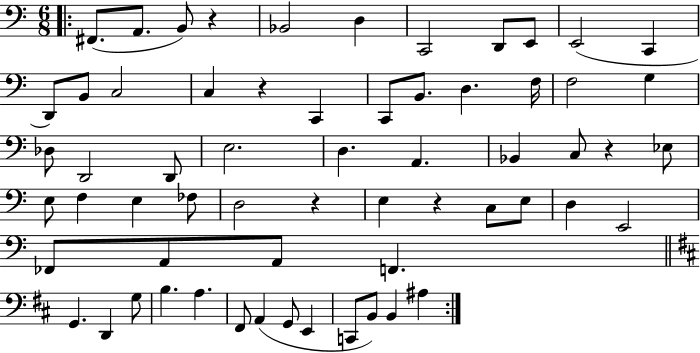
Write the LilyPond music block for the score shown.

{
  \clef bass
  \numericTimeSignature
  \time 6/8
  \key c \major
  \repeat volta 2 { \bar ".|:" fis,8.( a,8. b,8) r4 | bes,2 d4 | c,2 d,8 e,8 | e,2( c,4 | \break d,8) b,8 c2 | c4 r4 c,4 | c,8 b,8. d4. f16 | f2 g4 | \break des8 d,2 d,8 | e2. | d4. a,4. | bes,4 c8 r4 ees8 | \break e8 f4 e4 fes8 | d2 r4 | e4 r4 c8 e8 | d4 e,2 | \break fes,8 a,8 a,8 f,4. | \bar "||" \break \key b \minor g,4. d,4 g8 | b4. a4. | fis,8 a,4( g,8 e,4 | c,8 b,8) b,4 ais4 | \break }
}